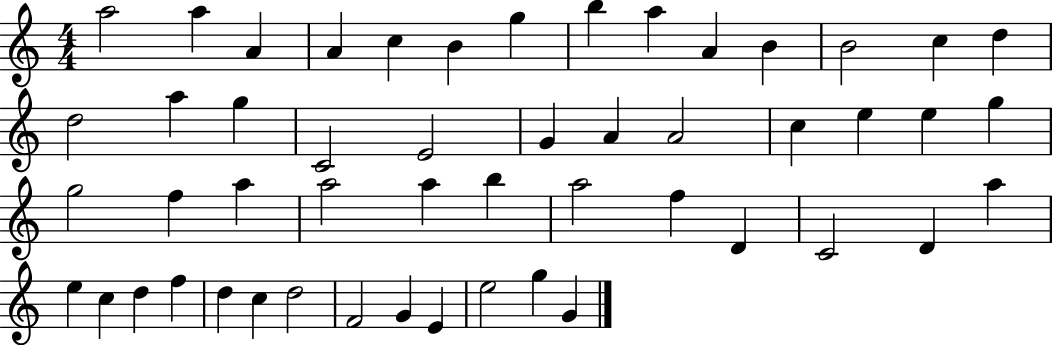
X:1
T:
M:4/4
L:1/8
K:C
a4 a2 A2 | A2 c2 B2 g2 | b2 a2 A2 B2 | B4 c2 d2 |
d4 a2 g2 | C4 E4 | G2 A2 A4 | c2 e2 e2 g2 |
g4 f2 a2 | a4 a2 b2 | a4 f2 D2 | C4 D2 a2 |
e2 c2 d2 f2 | d2 c2 d4 | F4 G2 E2 | e4 g2 G2 |]